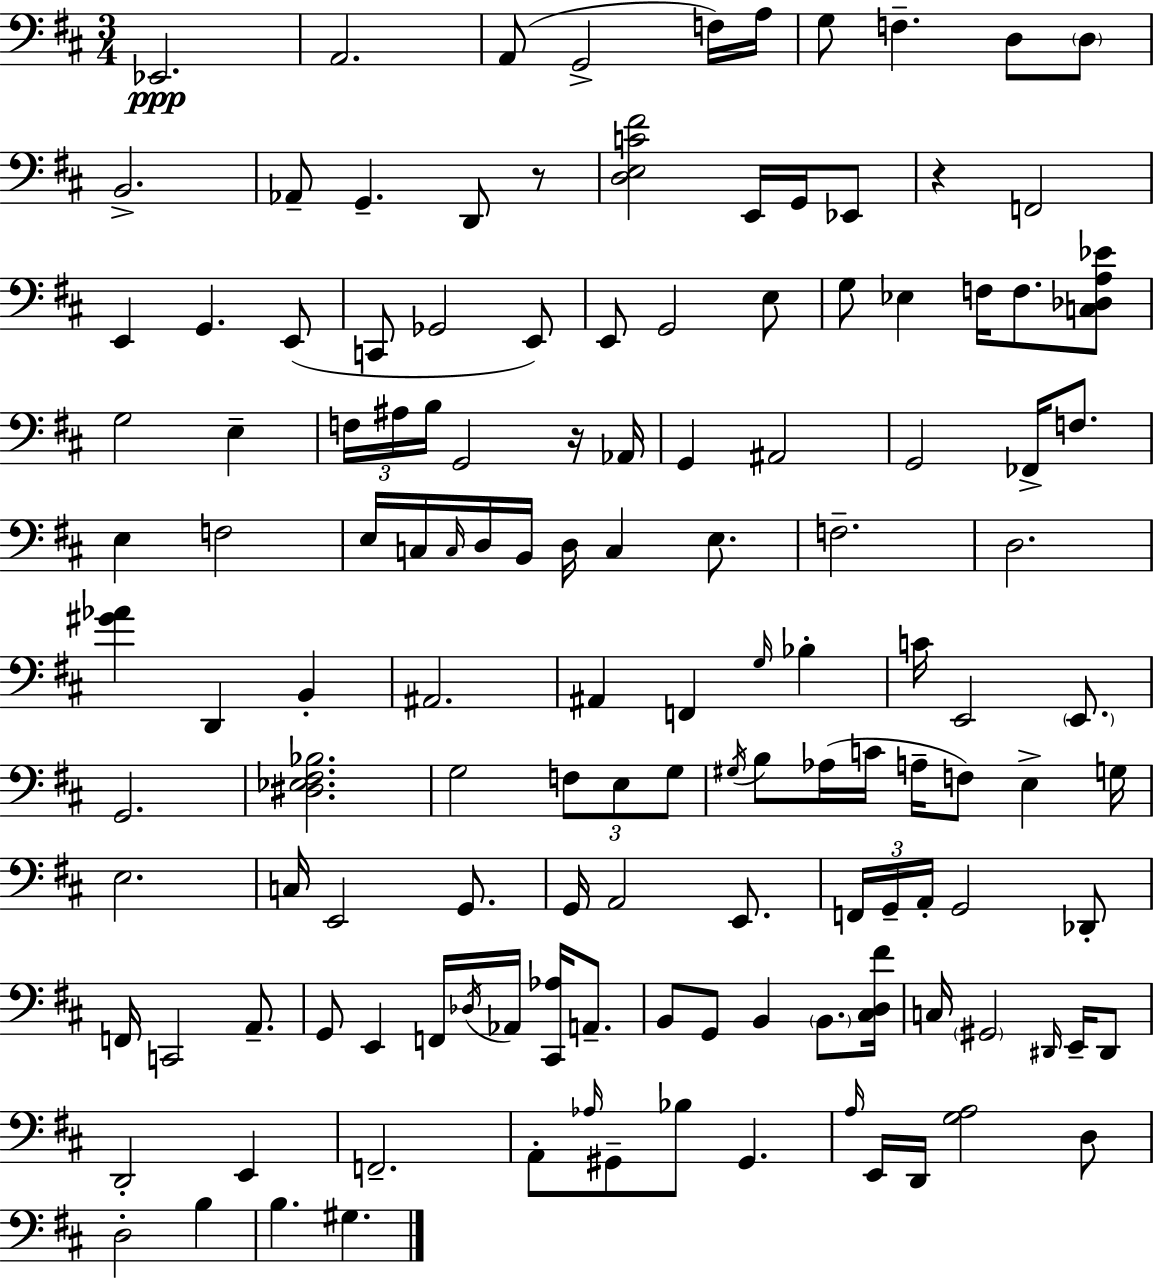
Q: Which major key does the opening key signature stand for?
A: D major